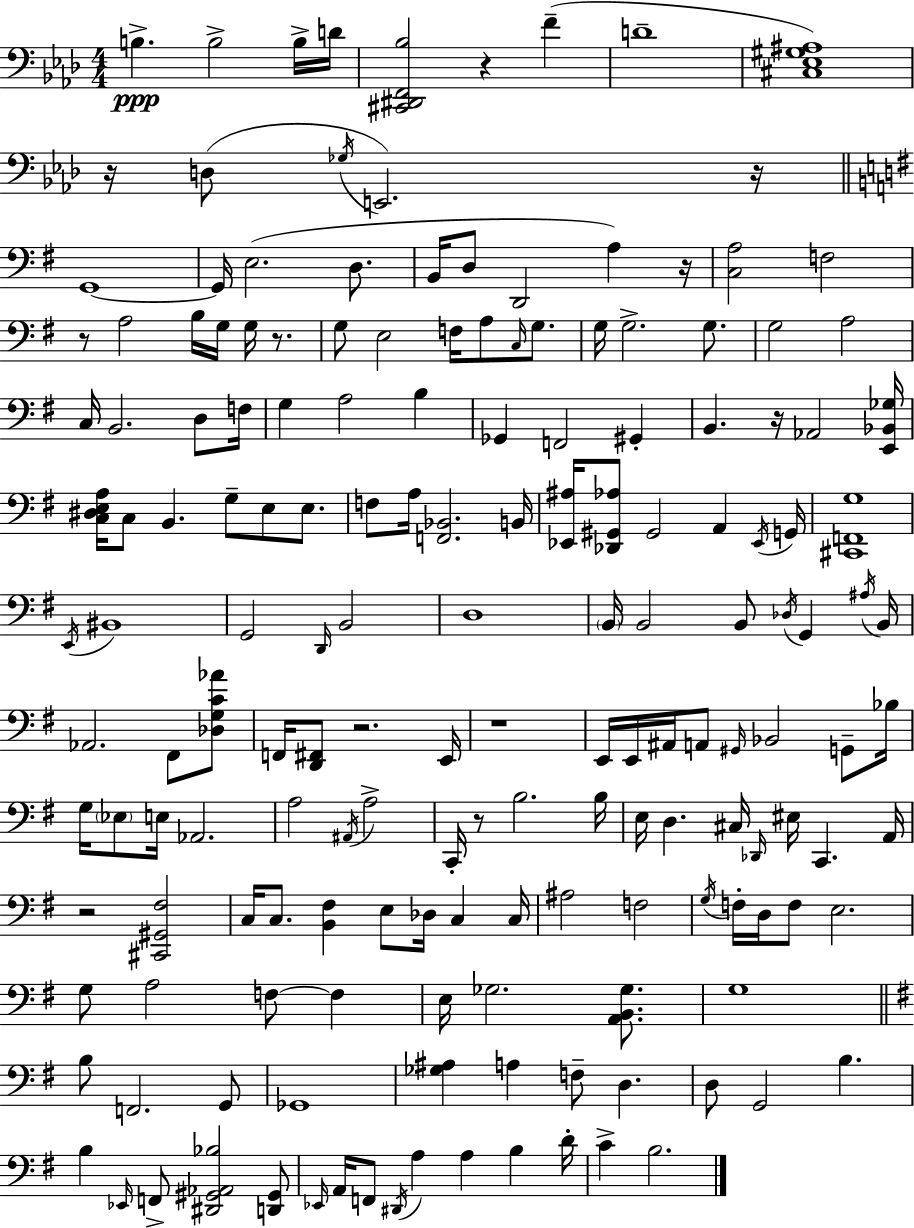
B3/q. B3/h B3/s D4/s [C#2,D#2,F2,Bb3]/h R/q F4/q D4/w [C#3,Eb3,G#3,A#3]/w R/s D3/e {Gb3/s} E2/h. R/s G2/w G2/s E3/h. D3/e. B2/s D3/e D2/h A3/q R/s [C3,A3]/h F3/h R/e A3/h B3/s G3/s G3/s R/e. G3/e E3/h F3/s A3/e {C3/s} G3/e. G3/s G3/h. G3/e. G3/h A3/h C3/s B2/h. D3/e F3/s G3/q A3/h B3/q Gb2/q F2/h G#2/q B2/q. R/s Ab2/h [E2,Bb2,Gb3]/s [C3,D#3,E3,A3]/s C3/e B2/q. G3/e E3/e E3/e. F3/e A3/s [F2,Bb2]/h. B2/s [Eb2,A#3]/s [Db2,G#2,Ab3]/e G#2/h A2/q {Eb2/s} G2/s [C#2,F2,G3]/w {E2/s} B#2/w G2/h {D2/s} B2/h D3/w B2/s B2/h B2/e {Db3/s} G2/q {A#3/s} B2/s Ab2/h. F#2/e [Db3,G3,C4,Ab4]/e F2/s [D2,F#2]/e R/h. E2/s R/w E2/s E2/s A#2/s A2/e {G#2/s} Bb2/h G2/e Bb3/s G3/s Eb3/e E3/s Ab2/h. A3/h {A#2/s} A3/h C2/s R/e B3/h. B3/s E3/s D3/q. C#3/s {Db2/s} E#3/s C2/q. A2/s R/h [C#2,G#2,F#3]/h C3/s C3/e. [B2,F#3]/q E3/e Db3/s C3/q C3/s A#3/h F3/h {G3/s} F3/s D3/s F3/e E3/h. G3/e A3/h F3/e F3/q E3/s Gb3/h. [A2,B2,Gb3]/e. G3/w B3/e F2/h. G2/e Gb2/w [Gb3,A#3]/q A3/q F3/e D3/q. D3/e G2/h B3/q. B3/q {Eb2/s} F2/e [D#2,G#2,Ab2,Bb3]/h [D2,G#2]/e {Eb2/s} A2/s F2/e {D#2/s} A3/q A3/q B3/q D4/s C4/q B3/h.